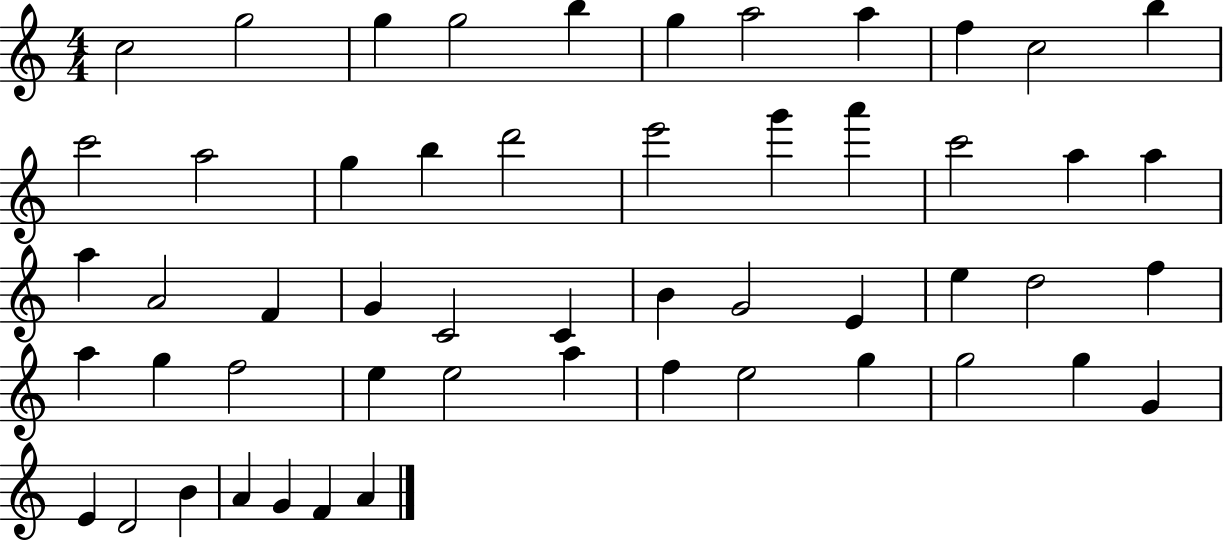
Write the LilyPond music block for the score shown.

{
  \clef treble
  \numericTimeSignature
  \time 4/4
  \key c \major
  c''2 g''2 | g''4 g''2 b''4 | g''4 a''2 a''4 | f''4 c''2 b''4 | \break c'''2 a''2 | g''4 b''4 d'''2 | e'''2 g'''4 a'''4 | c'''2 a''4 a''4 | \break a''4 a'2 f'4 | g'4 c'2 c'4 | b'4 g'2 e'4 | e''4 d''2 f''4 | \break a''4 g''4 f''2 | e''4 e''2 a''4 | f''4 e''2 g''4 | g''2 g''4 g'4 | \break e'4 d'2 b'4 | a'4 g'4 f'4 a'4 | \bar "|."
}